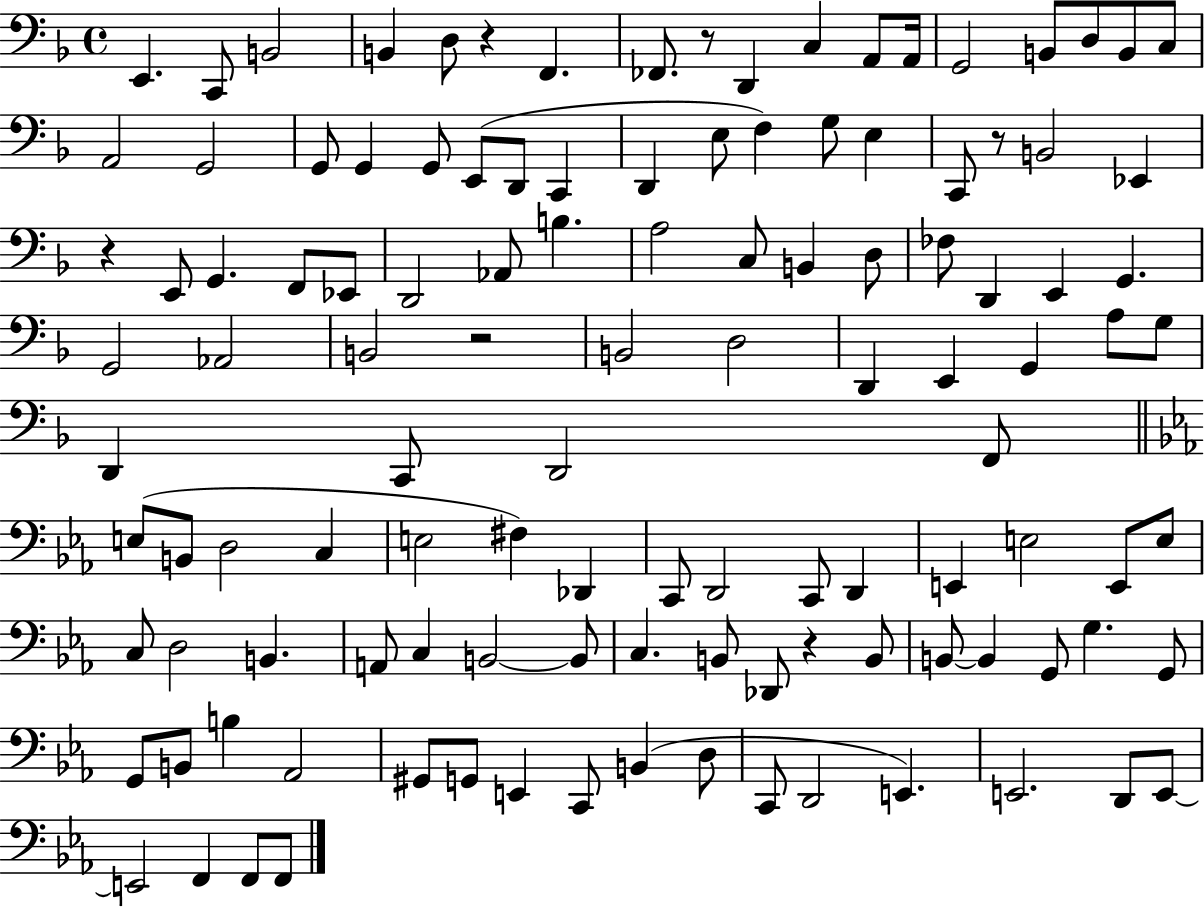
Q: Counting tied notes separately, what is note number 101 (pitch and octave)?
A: B2